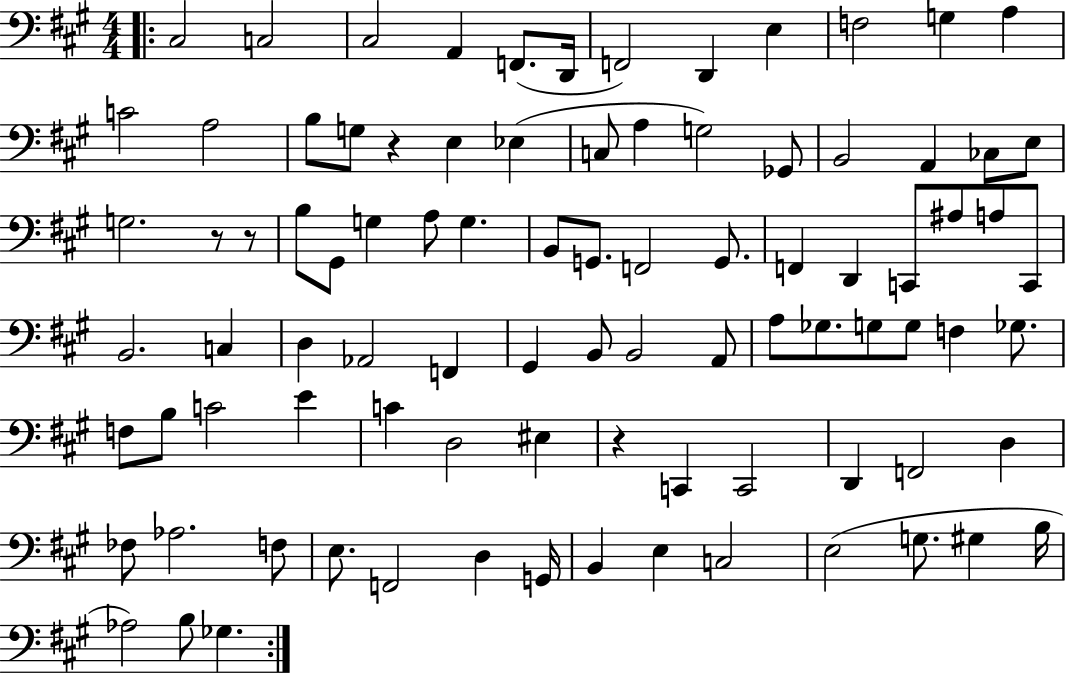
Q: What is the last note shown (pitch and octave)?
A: Gb3